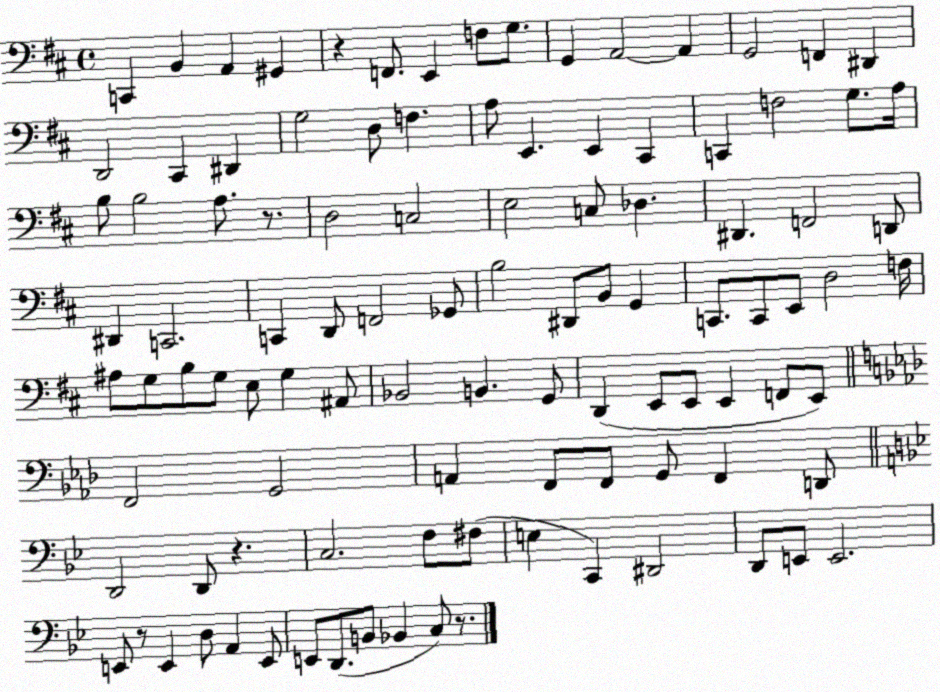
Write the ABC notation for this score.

X:1
T:
M:C
L:1/8
K:D clef=bass
=C,,2 B,,2 A,,2 ^G,,2 | z2 =F,,3/2 E,,2 =F, G,3/2 | G,,2 A,,4- A,,2 | G,,4 =F,,2 ^D,,2 |
D,,4 C,,2 ^D,,2 | G,4 D, =F,3 | A, E,,3 E,,2 C,,2 | =C,,2 =F,4 G,3/2 A,/2 |
B, B,4 A,3/2 z3/2 | D,4 =C,4 | E,4 =C, _D,3 | ^D,,3 =F,,4 =D,, |
^D,,2 =C,,6 | =C,,2 D,, =F,,4 _G,, | B,4 ^D,, B,, G,,2 | =C,,3/2 =C,, E,, D,4 =F,/2 |
^A, G, B, G, E, G,2 ^A,, | _B,,4 =B,,3 G,, | (D,,2 E,, E,, E,,2 =F,, E,,) ||
K:Fm clef=bass
F,,4 G,,4 | =A,,2 F,, F,, G,, F,,2 =D,, ||
K:Gm clef=bass
D,,4 D,, z3 | C,6 F, (^F, | =E,2 C,,2) ^D,,4 | D,, =E,, =E,,6 |
=E,, z =E,,2 D, A,,2 =E,, | =E,, (D,,3/2 =B,, _B,,2 C,) z3/2 |]